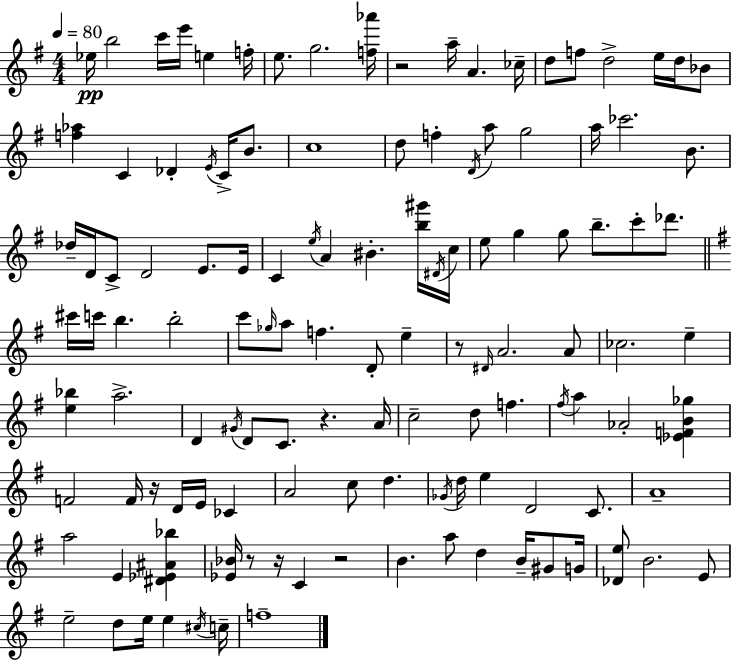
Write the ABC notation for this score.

X:1
T:
M:4/4
L:1/8
Q:1/4=80
K:G
!pp!_e/2 b4 c'/2 =e'/2 =e2 .=f/2 | e3/2 g6 [=f_a']/2 | z4 !tenuto!a/2 A3 !tenuto!_c/2 | d =f !accent!d4 e/2 d/2 _B |
[=f_a]2 C2 ._D2 {/E/2} !accent!C/2 B3/2 | c8 | d .=f2 {/D/2} a g4 | a/2 _c'6 B3/2 |
!tenuto!_d/2 =D/2 !accent!C =D4 E3/2 E/2 | C2 {/e/2} A2 .^B3 [=b^g']/2 {/^D/2} c/2 | e g2 g !tenuto!b3/2 .c' _d'3/2 ||
K:Em
^c'/2 =c'/2 b3 .b4 | c' {_g/2} a =f3 .D !tenuto!e2 | z {^D/2} A6 A | _c6 !tenuto!e2 |
[e_b]2 !accent!a6 | D2 {/^G/2} D C3/2 z3 A/2 | !tenuto!c4 d =f3 | {/f/2} a2 ._A4 [_E=FB_g]2 |
=F4 =F/2 z/2 D/2 E/2 _C2 | A4 c d3 | {/_G/2} d/2 e2 D4 C3/2 | !tenuto!A8 |
a4 E2 [^D_E^A_b]2 | [_E_B]/2 z z/2 C2 z4 | B3 a d2 !tenuto!B/2 ^G =G/2 | [_De] B6 E |
!tenuto!e4 d e/2 e2 {/^c/2} !tenuto!=c/2 | !tenuto!=f8 |]